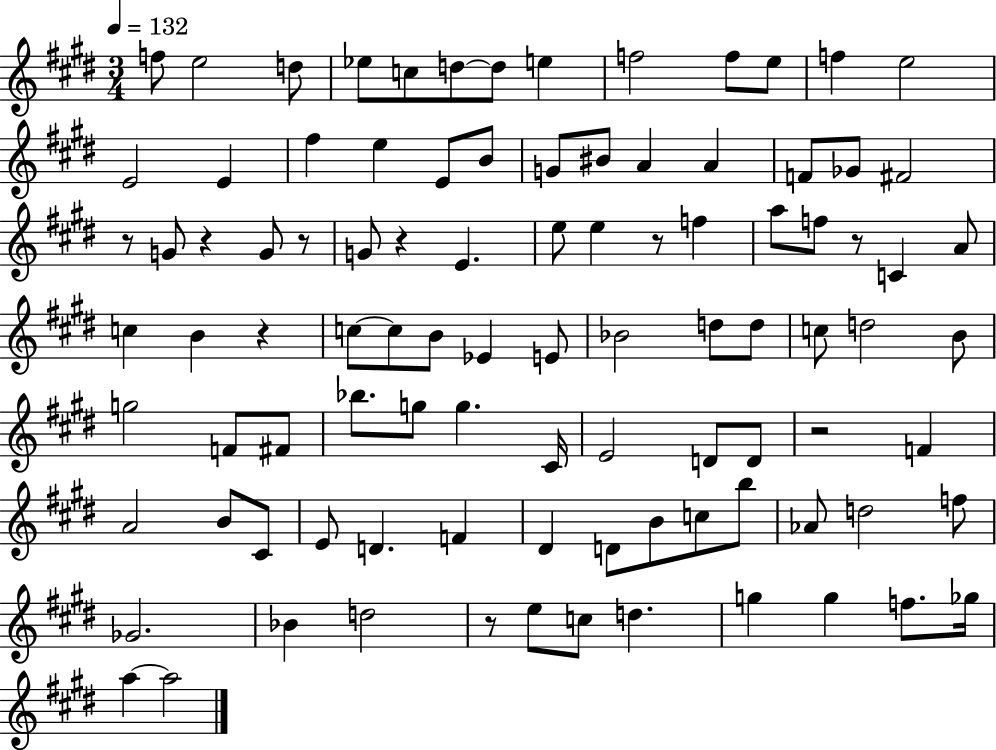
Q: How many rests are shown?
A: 9